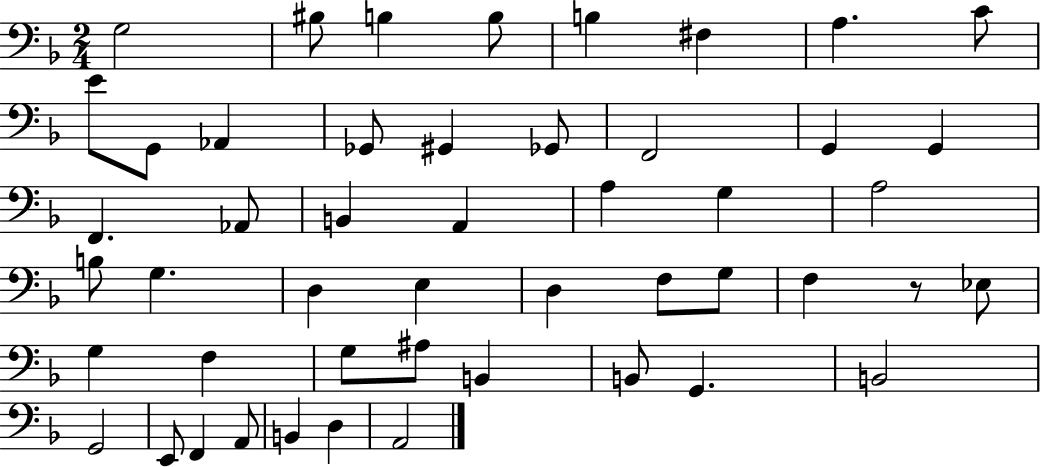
G3/h B#3/e B3/q B3/e B3/q F#3/q A3/q. C4/e E4/e G2/e Ab2/q Gb2/e G#2/q Gb2/e F2/h G2/q G2/q F2/q. Ab2/e B2/q A2/q A3/q G3/q A3/h B3/e G3/q. D3/q E3/q D3/q F3/e G3/e F3/q R/e Eb3/e G3/q F3/q G3/e A#3/e B2/q B2/e G2/q. B2/h G2/h E2/e F2/q A2/e B2/q D3/q A2/h